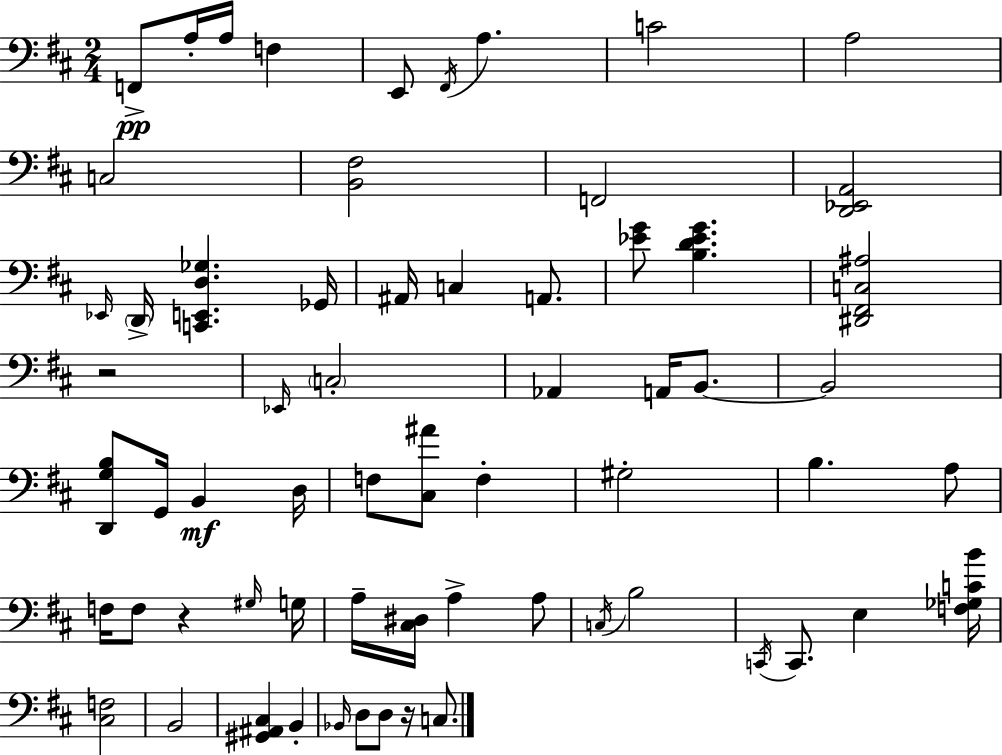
F2/e A3/s A3/s F3/q E2/e {F#2/s} A3/q. C4/h A3/h C3/h [B2,F#3]/h F2/h [D2,Eb2,A2]/h {Eb2/s} D2/s [C2,E2,D3,Gb3]/q. Gb2/s A#2/s C3/q A2/e. [Eb4,G4]/e [B3,D4,Eb4,G4]/q. [D#2,F#2,C3,A#3]/h R/h {Eb2/s} C3/h Ab2/q A2/s B2/e. B2/h [D2,G3,B3]/e G2/s B2/q D3/s F3/e [C#3,A#4]/e F3/q G#3/h B3/q. A3/e F3/s F3/e R/q {G#3/s} G3/s A3/s [C#3,D#3]/s A3/q A3/e {C3/s} B3/h {C2/s} C2/e. E3/q [F3,Gb3,C4,B4]/s [C#3,F3]/h B2/h [G#2,A#2,C#3]/q B2/q {Bb2/s} D3/e D3/e R/s C3/e.